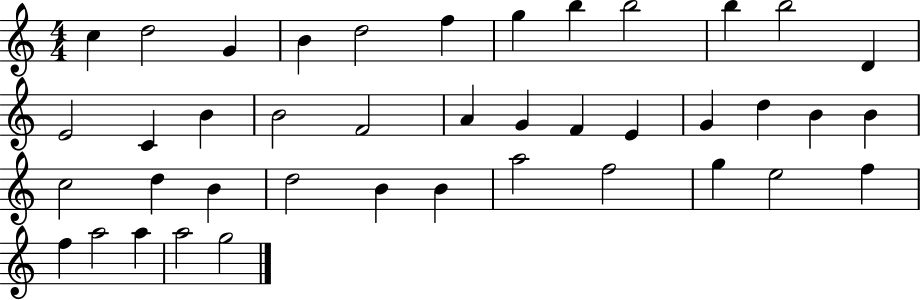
{
  \clef treble
  \numericTimeSignature
  \time 4/4
  \key c \major
  c''4 d''2 g'4 | b'4 d''2 f''4 | g''4 b''4 b''2 | b''4 b''2 d'4 | \break e'2 c'4 b'4 | b'2 f'2 | a'4 g'4 f'4 e'4 | g'4 d''4 b'4 b'4 | \break c''2 d''4 b'4 | d''2 b'4 b'4 | a''2 f''2 | g''4 e''2 f''4 | \break f''4 a''2 a''4 | a''2 g''2 | \bar "|."
}